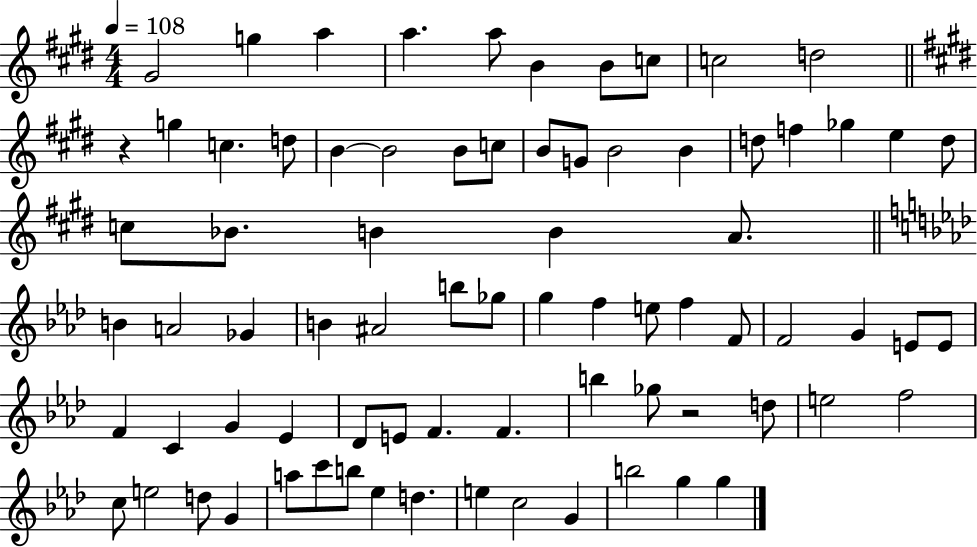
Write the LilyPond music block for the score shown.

{
  \clef treble
  \numericTimeSignature
  \time 4/4
  \key e \major
  \tempo 4 = 108
  gis'2 g''4 a''4 | a''4. a''8 b'4 b'8 c''8 | c''2 d''2 | \bar "||" \break \key e \major r4 g''4 c''4. d''8 | b'4~ b'2 b'8 c''8 | b'8 g'8 b'2 b'4 | d''8 f''4 ges''4 e''4 d''8 | \break c''8 bes'8. b'4 b'4 a'8. | \bar "||" \break \key f \minor b'4 a'2 ges'4 | b'4 ais'2 b''8 ges''8 | g''4 f''4 e''8 f''4 f'8 | f'2 g'4 e'8 e'8 | \break f'4 c'4 g'4 ees'4 | des'8 e'8 f'4. f'4. | b''4 ges''8 r2 d''8 | e''2 f''2 | \break c''8 e''2 d''8 g'4 | a''8 c'''8 b''8 ees''4 d''4. | e''4 c''2 g'4 | b''2 g''4 g''4 | \break \bar "|."
}